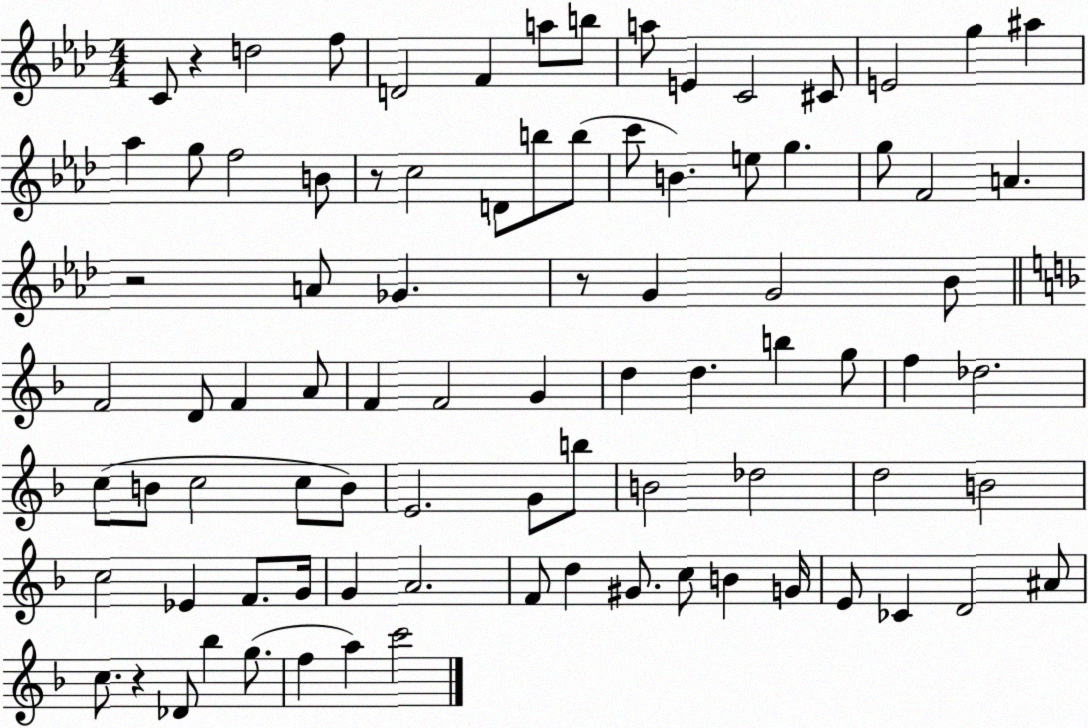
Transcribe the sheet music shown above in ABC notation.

X:1
T:
M:4/4
L:1/8
K:Ab
C z2 =d4 f | =D4 F2 =a =b | =a =E2 C4 ^C | =E4 g2 ^a2 |
a2 g f4 =B | z c4 =D =b (=b | c' =B3) =e g3 | g F4 =A3 |
z4 =A _G3 | z G2 G4 B ||
K:F
F4 D F2 A | F2 F4 G2 | d2 d3 =b2 g | f2 _d6 |
(c =B c4 c =B) | E6 G =b | =B4 _d4 | d4 =B4 |
c4 _E2 F3/2 G/2 | G2 A6 | F d2 ^G3/2 c =B2 =G/2 | E _C2 D4 ^A |
c3/2 z2 _D b2 (g3/2 | f2 a2) c'4 |]